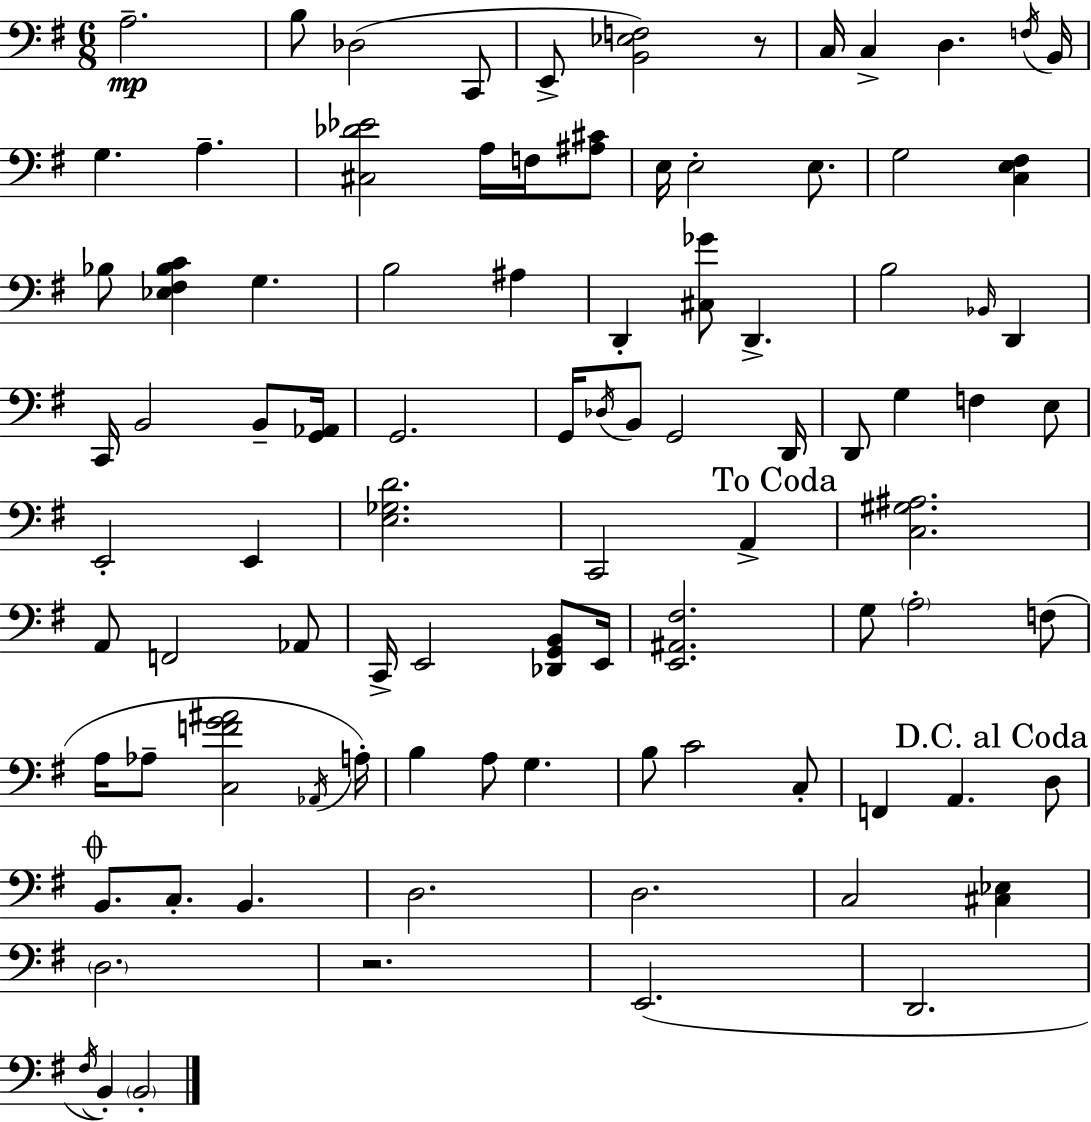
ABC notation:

X:1
T:
M:6/8
L:1/8
K:G clef=bass
!mp!!tenuto!A,6 | B, (_D,4 C,, | !accent!E,, [B,,_E,=F,]4) z | C,/2 !accent!C,2 D,3 {/=F,/2} B,,/2 |
G,3 !tenuto!A,3 | [^C,_D_E]4 A,/2 =F,/2 [^A,^C] | E,/2 .E,4 E,3/2 | G,4 [C,E,F,]2 |
_B, [_E,F,_B,C]2 G,3 | B,4 ^A,2 | .D,,2 [^C,_G] !accent!D,,3 | B,4 {_B,,/2} D,,2 |
C,,/2 B,,4 !tenuto!B,, [G,,_A,,]/2 | G,,6 | G,,/2 {/_D,/2} B,, G,,4 =D,,/2 | D,, G,2 =F,2 E, |
.E,,4 E,,2 | [E,_G,D]6 | C,,4 !accent!A,,2 "^To Coda"| [C,^G,^A,]6 |
A,, =F,,4 _A,, | !accent!C,,/2 E,,4 [_D,,G,,B,,] E,,/2 | [E,,^A,,F,]6 | G, .A,4 (=F, |
A,/2 !tenuto!_A, [C,=FG^A]4 {/_A,,/2} .=A,/2) | B,2 A, G,3 | B, C4 .C, | =F,,2 A,,3 D, "^D.C. al Coda"|
!coda!B,,3/2 .C,3/2 B,,3 | D,6 | D,6 | C,4 [^C,_E,]2 |
D,6 | z6 | (E,,6 | D,,6 |
{/F,/2} .B,,2) .B,,4 |]